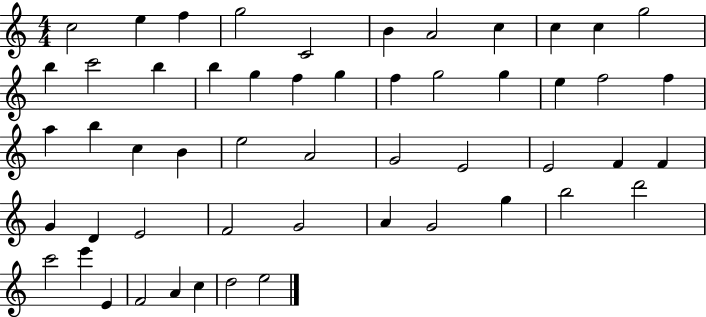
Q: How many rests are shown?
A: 0